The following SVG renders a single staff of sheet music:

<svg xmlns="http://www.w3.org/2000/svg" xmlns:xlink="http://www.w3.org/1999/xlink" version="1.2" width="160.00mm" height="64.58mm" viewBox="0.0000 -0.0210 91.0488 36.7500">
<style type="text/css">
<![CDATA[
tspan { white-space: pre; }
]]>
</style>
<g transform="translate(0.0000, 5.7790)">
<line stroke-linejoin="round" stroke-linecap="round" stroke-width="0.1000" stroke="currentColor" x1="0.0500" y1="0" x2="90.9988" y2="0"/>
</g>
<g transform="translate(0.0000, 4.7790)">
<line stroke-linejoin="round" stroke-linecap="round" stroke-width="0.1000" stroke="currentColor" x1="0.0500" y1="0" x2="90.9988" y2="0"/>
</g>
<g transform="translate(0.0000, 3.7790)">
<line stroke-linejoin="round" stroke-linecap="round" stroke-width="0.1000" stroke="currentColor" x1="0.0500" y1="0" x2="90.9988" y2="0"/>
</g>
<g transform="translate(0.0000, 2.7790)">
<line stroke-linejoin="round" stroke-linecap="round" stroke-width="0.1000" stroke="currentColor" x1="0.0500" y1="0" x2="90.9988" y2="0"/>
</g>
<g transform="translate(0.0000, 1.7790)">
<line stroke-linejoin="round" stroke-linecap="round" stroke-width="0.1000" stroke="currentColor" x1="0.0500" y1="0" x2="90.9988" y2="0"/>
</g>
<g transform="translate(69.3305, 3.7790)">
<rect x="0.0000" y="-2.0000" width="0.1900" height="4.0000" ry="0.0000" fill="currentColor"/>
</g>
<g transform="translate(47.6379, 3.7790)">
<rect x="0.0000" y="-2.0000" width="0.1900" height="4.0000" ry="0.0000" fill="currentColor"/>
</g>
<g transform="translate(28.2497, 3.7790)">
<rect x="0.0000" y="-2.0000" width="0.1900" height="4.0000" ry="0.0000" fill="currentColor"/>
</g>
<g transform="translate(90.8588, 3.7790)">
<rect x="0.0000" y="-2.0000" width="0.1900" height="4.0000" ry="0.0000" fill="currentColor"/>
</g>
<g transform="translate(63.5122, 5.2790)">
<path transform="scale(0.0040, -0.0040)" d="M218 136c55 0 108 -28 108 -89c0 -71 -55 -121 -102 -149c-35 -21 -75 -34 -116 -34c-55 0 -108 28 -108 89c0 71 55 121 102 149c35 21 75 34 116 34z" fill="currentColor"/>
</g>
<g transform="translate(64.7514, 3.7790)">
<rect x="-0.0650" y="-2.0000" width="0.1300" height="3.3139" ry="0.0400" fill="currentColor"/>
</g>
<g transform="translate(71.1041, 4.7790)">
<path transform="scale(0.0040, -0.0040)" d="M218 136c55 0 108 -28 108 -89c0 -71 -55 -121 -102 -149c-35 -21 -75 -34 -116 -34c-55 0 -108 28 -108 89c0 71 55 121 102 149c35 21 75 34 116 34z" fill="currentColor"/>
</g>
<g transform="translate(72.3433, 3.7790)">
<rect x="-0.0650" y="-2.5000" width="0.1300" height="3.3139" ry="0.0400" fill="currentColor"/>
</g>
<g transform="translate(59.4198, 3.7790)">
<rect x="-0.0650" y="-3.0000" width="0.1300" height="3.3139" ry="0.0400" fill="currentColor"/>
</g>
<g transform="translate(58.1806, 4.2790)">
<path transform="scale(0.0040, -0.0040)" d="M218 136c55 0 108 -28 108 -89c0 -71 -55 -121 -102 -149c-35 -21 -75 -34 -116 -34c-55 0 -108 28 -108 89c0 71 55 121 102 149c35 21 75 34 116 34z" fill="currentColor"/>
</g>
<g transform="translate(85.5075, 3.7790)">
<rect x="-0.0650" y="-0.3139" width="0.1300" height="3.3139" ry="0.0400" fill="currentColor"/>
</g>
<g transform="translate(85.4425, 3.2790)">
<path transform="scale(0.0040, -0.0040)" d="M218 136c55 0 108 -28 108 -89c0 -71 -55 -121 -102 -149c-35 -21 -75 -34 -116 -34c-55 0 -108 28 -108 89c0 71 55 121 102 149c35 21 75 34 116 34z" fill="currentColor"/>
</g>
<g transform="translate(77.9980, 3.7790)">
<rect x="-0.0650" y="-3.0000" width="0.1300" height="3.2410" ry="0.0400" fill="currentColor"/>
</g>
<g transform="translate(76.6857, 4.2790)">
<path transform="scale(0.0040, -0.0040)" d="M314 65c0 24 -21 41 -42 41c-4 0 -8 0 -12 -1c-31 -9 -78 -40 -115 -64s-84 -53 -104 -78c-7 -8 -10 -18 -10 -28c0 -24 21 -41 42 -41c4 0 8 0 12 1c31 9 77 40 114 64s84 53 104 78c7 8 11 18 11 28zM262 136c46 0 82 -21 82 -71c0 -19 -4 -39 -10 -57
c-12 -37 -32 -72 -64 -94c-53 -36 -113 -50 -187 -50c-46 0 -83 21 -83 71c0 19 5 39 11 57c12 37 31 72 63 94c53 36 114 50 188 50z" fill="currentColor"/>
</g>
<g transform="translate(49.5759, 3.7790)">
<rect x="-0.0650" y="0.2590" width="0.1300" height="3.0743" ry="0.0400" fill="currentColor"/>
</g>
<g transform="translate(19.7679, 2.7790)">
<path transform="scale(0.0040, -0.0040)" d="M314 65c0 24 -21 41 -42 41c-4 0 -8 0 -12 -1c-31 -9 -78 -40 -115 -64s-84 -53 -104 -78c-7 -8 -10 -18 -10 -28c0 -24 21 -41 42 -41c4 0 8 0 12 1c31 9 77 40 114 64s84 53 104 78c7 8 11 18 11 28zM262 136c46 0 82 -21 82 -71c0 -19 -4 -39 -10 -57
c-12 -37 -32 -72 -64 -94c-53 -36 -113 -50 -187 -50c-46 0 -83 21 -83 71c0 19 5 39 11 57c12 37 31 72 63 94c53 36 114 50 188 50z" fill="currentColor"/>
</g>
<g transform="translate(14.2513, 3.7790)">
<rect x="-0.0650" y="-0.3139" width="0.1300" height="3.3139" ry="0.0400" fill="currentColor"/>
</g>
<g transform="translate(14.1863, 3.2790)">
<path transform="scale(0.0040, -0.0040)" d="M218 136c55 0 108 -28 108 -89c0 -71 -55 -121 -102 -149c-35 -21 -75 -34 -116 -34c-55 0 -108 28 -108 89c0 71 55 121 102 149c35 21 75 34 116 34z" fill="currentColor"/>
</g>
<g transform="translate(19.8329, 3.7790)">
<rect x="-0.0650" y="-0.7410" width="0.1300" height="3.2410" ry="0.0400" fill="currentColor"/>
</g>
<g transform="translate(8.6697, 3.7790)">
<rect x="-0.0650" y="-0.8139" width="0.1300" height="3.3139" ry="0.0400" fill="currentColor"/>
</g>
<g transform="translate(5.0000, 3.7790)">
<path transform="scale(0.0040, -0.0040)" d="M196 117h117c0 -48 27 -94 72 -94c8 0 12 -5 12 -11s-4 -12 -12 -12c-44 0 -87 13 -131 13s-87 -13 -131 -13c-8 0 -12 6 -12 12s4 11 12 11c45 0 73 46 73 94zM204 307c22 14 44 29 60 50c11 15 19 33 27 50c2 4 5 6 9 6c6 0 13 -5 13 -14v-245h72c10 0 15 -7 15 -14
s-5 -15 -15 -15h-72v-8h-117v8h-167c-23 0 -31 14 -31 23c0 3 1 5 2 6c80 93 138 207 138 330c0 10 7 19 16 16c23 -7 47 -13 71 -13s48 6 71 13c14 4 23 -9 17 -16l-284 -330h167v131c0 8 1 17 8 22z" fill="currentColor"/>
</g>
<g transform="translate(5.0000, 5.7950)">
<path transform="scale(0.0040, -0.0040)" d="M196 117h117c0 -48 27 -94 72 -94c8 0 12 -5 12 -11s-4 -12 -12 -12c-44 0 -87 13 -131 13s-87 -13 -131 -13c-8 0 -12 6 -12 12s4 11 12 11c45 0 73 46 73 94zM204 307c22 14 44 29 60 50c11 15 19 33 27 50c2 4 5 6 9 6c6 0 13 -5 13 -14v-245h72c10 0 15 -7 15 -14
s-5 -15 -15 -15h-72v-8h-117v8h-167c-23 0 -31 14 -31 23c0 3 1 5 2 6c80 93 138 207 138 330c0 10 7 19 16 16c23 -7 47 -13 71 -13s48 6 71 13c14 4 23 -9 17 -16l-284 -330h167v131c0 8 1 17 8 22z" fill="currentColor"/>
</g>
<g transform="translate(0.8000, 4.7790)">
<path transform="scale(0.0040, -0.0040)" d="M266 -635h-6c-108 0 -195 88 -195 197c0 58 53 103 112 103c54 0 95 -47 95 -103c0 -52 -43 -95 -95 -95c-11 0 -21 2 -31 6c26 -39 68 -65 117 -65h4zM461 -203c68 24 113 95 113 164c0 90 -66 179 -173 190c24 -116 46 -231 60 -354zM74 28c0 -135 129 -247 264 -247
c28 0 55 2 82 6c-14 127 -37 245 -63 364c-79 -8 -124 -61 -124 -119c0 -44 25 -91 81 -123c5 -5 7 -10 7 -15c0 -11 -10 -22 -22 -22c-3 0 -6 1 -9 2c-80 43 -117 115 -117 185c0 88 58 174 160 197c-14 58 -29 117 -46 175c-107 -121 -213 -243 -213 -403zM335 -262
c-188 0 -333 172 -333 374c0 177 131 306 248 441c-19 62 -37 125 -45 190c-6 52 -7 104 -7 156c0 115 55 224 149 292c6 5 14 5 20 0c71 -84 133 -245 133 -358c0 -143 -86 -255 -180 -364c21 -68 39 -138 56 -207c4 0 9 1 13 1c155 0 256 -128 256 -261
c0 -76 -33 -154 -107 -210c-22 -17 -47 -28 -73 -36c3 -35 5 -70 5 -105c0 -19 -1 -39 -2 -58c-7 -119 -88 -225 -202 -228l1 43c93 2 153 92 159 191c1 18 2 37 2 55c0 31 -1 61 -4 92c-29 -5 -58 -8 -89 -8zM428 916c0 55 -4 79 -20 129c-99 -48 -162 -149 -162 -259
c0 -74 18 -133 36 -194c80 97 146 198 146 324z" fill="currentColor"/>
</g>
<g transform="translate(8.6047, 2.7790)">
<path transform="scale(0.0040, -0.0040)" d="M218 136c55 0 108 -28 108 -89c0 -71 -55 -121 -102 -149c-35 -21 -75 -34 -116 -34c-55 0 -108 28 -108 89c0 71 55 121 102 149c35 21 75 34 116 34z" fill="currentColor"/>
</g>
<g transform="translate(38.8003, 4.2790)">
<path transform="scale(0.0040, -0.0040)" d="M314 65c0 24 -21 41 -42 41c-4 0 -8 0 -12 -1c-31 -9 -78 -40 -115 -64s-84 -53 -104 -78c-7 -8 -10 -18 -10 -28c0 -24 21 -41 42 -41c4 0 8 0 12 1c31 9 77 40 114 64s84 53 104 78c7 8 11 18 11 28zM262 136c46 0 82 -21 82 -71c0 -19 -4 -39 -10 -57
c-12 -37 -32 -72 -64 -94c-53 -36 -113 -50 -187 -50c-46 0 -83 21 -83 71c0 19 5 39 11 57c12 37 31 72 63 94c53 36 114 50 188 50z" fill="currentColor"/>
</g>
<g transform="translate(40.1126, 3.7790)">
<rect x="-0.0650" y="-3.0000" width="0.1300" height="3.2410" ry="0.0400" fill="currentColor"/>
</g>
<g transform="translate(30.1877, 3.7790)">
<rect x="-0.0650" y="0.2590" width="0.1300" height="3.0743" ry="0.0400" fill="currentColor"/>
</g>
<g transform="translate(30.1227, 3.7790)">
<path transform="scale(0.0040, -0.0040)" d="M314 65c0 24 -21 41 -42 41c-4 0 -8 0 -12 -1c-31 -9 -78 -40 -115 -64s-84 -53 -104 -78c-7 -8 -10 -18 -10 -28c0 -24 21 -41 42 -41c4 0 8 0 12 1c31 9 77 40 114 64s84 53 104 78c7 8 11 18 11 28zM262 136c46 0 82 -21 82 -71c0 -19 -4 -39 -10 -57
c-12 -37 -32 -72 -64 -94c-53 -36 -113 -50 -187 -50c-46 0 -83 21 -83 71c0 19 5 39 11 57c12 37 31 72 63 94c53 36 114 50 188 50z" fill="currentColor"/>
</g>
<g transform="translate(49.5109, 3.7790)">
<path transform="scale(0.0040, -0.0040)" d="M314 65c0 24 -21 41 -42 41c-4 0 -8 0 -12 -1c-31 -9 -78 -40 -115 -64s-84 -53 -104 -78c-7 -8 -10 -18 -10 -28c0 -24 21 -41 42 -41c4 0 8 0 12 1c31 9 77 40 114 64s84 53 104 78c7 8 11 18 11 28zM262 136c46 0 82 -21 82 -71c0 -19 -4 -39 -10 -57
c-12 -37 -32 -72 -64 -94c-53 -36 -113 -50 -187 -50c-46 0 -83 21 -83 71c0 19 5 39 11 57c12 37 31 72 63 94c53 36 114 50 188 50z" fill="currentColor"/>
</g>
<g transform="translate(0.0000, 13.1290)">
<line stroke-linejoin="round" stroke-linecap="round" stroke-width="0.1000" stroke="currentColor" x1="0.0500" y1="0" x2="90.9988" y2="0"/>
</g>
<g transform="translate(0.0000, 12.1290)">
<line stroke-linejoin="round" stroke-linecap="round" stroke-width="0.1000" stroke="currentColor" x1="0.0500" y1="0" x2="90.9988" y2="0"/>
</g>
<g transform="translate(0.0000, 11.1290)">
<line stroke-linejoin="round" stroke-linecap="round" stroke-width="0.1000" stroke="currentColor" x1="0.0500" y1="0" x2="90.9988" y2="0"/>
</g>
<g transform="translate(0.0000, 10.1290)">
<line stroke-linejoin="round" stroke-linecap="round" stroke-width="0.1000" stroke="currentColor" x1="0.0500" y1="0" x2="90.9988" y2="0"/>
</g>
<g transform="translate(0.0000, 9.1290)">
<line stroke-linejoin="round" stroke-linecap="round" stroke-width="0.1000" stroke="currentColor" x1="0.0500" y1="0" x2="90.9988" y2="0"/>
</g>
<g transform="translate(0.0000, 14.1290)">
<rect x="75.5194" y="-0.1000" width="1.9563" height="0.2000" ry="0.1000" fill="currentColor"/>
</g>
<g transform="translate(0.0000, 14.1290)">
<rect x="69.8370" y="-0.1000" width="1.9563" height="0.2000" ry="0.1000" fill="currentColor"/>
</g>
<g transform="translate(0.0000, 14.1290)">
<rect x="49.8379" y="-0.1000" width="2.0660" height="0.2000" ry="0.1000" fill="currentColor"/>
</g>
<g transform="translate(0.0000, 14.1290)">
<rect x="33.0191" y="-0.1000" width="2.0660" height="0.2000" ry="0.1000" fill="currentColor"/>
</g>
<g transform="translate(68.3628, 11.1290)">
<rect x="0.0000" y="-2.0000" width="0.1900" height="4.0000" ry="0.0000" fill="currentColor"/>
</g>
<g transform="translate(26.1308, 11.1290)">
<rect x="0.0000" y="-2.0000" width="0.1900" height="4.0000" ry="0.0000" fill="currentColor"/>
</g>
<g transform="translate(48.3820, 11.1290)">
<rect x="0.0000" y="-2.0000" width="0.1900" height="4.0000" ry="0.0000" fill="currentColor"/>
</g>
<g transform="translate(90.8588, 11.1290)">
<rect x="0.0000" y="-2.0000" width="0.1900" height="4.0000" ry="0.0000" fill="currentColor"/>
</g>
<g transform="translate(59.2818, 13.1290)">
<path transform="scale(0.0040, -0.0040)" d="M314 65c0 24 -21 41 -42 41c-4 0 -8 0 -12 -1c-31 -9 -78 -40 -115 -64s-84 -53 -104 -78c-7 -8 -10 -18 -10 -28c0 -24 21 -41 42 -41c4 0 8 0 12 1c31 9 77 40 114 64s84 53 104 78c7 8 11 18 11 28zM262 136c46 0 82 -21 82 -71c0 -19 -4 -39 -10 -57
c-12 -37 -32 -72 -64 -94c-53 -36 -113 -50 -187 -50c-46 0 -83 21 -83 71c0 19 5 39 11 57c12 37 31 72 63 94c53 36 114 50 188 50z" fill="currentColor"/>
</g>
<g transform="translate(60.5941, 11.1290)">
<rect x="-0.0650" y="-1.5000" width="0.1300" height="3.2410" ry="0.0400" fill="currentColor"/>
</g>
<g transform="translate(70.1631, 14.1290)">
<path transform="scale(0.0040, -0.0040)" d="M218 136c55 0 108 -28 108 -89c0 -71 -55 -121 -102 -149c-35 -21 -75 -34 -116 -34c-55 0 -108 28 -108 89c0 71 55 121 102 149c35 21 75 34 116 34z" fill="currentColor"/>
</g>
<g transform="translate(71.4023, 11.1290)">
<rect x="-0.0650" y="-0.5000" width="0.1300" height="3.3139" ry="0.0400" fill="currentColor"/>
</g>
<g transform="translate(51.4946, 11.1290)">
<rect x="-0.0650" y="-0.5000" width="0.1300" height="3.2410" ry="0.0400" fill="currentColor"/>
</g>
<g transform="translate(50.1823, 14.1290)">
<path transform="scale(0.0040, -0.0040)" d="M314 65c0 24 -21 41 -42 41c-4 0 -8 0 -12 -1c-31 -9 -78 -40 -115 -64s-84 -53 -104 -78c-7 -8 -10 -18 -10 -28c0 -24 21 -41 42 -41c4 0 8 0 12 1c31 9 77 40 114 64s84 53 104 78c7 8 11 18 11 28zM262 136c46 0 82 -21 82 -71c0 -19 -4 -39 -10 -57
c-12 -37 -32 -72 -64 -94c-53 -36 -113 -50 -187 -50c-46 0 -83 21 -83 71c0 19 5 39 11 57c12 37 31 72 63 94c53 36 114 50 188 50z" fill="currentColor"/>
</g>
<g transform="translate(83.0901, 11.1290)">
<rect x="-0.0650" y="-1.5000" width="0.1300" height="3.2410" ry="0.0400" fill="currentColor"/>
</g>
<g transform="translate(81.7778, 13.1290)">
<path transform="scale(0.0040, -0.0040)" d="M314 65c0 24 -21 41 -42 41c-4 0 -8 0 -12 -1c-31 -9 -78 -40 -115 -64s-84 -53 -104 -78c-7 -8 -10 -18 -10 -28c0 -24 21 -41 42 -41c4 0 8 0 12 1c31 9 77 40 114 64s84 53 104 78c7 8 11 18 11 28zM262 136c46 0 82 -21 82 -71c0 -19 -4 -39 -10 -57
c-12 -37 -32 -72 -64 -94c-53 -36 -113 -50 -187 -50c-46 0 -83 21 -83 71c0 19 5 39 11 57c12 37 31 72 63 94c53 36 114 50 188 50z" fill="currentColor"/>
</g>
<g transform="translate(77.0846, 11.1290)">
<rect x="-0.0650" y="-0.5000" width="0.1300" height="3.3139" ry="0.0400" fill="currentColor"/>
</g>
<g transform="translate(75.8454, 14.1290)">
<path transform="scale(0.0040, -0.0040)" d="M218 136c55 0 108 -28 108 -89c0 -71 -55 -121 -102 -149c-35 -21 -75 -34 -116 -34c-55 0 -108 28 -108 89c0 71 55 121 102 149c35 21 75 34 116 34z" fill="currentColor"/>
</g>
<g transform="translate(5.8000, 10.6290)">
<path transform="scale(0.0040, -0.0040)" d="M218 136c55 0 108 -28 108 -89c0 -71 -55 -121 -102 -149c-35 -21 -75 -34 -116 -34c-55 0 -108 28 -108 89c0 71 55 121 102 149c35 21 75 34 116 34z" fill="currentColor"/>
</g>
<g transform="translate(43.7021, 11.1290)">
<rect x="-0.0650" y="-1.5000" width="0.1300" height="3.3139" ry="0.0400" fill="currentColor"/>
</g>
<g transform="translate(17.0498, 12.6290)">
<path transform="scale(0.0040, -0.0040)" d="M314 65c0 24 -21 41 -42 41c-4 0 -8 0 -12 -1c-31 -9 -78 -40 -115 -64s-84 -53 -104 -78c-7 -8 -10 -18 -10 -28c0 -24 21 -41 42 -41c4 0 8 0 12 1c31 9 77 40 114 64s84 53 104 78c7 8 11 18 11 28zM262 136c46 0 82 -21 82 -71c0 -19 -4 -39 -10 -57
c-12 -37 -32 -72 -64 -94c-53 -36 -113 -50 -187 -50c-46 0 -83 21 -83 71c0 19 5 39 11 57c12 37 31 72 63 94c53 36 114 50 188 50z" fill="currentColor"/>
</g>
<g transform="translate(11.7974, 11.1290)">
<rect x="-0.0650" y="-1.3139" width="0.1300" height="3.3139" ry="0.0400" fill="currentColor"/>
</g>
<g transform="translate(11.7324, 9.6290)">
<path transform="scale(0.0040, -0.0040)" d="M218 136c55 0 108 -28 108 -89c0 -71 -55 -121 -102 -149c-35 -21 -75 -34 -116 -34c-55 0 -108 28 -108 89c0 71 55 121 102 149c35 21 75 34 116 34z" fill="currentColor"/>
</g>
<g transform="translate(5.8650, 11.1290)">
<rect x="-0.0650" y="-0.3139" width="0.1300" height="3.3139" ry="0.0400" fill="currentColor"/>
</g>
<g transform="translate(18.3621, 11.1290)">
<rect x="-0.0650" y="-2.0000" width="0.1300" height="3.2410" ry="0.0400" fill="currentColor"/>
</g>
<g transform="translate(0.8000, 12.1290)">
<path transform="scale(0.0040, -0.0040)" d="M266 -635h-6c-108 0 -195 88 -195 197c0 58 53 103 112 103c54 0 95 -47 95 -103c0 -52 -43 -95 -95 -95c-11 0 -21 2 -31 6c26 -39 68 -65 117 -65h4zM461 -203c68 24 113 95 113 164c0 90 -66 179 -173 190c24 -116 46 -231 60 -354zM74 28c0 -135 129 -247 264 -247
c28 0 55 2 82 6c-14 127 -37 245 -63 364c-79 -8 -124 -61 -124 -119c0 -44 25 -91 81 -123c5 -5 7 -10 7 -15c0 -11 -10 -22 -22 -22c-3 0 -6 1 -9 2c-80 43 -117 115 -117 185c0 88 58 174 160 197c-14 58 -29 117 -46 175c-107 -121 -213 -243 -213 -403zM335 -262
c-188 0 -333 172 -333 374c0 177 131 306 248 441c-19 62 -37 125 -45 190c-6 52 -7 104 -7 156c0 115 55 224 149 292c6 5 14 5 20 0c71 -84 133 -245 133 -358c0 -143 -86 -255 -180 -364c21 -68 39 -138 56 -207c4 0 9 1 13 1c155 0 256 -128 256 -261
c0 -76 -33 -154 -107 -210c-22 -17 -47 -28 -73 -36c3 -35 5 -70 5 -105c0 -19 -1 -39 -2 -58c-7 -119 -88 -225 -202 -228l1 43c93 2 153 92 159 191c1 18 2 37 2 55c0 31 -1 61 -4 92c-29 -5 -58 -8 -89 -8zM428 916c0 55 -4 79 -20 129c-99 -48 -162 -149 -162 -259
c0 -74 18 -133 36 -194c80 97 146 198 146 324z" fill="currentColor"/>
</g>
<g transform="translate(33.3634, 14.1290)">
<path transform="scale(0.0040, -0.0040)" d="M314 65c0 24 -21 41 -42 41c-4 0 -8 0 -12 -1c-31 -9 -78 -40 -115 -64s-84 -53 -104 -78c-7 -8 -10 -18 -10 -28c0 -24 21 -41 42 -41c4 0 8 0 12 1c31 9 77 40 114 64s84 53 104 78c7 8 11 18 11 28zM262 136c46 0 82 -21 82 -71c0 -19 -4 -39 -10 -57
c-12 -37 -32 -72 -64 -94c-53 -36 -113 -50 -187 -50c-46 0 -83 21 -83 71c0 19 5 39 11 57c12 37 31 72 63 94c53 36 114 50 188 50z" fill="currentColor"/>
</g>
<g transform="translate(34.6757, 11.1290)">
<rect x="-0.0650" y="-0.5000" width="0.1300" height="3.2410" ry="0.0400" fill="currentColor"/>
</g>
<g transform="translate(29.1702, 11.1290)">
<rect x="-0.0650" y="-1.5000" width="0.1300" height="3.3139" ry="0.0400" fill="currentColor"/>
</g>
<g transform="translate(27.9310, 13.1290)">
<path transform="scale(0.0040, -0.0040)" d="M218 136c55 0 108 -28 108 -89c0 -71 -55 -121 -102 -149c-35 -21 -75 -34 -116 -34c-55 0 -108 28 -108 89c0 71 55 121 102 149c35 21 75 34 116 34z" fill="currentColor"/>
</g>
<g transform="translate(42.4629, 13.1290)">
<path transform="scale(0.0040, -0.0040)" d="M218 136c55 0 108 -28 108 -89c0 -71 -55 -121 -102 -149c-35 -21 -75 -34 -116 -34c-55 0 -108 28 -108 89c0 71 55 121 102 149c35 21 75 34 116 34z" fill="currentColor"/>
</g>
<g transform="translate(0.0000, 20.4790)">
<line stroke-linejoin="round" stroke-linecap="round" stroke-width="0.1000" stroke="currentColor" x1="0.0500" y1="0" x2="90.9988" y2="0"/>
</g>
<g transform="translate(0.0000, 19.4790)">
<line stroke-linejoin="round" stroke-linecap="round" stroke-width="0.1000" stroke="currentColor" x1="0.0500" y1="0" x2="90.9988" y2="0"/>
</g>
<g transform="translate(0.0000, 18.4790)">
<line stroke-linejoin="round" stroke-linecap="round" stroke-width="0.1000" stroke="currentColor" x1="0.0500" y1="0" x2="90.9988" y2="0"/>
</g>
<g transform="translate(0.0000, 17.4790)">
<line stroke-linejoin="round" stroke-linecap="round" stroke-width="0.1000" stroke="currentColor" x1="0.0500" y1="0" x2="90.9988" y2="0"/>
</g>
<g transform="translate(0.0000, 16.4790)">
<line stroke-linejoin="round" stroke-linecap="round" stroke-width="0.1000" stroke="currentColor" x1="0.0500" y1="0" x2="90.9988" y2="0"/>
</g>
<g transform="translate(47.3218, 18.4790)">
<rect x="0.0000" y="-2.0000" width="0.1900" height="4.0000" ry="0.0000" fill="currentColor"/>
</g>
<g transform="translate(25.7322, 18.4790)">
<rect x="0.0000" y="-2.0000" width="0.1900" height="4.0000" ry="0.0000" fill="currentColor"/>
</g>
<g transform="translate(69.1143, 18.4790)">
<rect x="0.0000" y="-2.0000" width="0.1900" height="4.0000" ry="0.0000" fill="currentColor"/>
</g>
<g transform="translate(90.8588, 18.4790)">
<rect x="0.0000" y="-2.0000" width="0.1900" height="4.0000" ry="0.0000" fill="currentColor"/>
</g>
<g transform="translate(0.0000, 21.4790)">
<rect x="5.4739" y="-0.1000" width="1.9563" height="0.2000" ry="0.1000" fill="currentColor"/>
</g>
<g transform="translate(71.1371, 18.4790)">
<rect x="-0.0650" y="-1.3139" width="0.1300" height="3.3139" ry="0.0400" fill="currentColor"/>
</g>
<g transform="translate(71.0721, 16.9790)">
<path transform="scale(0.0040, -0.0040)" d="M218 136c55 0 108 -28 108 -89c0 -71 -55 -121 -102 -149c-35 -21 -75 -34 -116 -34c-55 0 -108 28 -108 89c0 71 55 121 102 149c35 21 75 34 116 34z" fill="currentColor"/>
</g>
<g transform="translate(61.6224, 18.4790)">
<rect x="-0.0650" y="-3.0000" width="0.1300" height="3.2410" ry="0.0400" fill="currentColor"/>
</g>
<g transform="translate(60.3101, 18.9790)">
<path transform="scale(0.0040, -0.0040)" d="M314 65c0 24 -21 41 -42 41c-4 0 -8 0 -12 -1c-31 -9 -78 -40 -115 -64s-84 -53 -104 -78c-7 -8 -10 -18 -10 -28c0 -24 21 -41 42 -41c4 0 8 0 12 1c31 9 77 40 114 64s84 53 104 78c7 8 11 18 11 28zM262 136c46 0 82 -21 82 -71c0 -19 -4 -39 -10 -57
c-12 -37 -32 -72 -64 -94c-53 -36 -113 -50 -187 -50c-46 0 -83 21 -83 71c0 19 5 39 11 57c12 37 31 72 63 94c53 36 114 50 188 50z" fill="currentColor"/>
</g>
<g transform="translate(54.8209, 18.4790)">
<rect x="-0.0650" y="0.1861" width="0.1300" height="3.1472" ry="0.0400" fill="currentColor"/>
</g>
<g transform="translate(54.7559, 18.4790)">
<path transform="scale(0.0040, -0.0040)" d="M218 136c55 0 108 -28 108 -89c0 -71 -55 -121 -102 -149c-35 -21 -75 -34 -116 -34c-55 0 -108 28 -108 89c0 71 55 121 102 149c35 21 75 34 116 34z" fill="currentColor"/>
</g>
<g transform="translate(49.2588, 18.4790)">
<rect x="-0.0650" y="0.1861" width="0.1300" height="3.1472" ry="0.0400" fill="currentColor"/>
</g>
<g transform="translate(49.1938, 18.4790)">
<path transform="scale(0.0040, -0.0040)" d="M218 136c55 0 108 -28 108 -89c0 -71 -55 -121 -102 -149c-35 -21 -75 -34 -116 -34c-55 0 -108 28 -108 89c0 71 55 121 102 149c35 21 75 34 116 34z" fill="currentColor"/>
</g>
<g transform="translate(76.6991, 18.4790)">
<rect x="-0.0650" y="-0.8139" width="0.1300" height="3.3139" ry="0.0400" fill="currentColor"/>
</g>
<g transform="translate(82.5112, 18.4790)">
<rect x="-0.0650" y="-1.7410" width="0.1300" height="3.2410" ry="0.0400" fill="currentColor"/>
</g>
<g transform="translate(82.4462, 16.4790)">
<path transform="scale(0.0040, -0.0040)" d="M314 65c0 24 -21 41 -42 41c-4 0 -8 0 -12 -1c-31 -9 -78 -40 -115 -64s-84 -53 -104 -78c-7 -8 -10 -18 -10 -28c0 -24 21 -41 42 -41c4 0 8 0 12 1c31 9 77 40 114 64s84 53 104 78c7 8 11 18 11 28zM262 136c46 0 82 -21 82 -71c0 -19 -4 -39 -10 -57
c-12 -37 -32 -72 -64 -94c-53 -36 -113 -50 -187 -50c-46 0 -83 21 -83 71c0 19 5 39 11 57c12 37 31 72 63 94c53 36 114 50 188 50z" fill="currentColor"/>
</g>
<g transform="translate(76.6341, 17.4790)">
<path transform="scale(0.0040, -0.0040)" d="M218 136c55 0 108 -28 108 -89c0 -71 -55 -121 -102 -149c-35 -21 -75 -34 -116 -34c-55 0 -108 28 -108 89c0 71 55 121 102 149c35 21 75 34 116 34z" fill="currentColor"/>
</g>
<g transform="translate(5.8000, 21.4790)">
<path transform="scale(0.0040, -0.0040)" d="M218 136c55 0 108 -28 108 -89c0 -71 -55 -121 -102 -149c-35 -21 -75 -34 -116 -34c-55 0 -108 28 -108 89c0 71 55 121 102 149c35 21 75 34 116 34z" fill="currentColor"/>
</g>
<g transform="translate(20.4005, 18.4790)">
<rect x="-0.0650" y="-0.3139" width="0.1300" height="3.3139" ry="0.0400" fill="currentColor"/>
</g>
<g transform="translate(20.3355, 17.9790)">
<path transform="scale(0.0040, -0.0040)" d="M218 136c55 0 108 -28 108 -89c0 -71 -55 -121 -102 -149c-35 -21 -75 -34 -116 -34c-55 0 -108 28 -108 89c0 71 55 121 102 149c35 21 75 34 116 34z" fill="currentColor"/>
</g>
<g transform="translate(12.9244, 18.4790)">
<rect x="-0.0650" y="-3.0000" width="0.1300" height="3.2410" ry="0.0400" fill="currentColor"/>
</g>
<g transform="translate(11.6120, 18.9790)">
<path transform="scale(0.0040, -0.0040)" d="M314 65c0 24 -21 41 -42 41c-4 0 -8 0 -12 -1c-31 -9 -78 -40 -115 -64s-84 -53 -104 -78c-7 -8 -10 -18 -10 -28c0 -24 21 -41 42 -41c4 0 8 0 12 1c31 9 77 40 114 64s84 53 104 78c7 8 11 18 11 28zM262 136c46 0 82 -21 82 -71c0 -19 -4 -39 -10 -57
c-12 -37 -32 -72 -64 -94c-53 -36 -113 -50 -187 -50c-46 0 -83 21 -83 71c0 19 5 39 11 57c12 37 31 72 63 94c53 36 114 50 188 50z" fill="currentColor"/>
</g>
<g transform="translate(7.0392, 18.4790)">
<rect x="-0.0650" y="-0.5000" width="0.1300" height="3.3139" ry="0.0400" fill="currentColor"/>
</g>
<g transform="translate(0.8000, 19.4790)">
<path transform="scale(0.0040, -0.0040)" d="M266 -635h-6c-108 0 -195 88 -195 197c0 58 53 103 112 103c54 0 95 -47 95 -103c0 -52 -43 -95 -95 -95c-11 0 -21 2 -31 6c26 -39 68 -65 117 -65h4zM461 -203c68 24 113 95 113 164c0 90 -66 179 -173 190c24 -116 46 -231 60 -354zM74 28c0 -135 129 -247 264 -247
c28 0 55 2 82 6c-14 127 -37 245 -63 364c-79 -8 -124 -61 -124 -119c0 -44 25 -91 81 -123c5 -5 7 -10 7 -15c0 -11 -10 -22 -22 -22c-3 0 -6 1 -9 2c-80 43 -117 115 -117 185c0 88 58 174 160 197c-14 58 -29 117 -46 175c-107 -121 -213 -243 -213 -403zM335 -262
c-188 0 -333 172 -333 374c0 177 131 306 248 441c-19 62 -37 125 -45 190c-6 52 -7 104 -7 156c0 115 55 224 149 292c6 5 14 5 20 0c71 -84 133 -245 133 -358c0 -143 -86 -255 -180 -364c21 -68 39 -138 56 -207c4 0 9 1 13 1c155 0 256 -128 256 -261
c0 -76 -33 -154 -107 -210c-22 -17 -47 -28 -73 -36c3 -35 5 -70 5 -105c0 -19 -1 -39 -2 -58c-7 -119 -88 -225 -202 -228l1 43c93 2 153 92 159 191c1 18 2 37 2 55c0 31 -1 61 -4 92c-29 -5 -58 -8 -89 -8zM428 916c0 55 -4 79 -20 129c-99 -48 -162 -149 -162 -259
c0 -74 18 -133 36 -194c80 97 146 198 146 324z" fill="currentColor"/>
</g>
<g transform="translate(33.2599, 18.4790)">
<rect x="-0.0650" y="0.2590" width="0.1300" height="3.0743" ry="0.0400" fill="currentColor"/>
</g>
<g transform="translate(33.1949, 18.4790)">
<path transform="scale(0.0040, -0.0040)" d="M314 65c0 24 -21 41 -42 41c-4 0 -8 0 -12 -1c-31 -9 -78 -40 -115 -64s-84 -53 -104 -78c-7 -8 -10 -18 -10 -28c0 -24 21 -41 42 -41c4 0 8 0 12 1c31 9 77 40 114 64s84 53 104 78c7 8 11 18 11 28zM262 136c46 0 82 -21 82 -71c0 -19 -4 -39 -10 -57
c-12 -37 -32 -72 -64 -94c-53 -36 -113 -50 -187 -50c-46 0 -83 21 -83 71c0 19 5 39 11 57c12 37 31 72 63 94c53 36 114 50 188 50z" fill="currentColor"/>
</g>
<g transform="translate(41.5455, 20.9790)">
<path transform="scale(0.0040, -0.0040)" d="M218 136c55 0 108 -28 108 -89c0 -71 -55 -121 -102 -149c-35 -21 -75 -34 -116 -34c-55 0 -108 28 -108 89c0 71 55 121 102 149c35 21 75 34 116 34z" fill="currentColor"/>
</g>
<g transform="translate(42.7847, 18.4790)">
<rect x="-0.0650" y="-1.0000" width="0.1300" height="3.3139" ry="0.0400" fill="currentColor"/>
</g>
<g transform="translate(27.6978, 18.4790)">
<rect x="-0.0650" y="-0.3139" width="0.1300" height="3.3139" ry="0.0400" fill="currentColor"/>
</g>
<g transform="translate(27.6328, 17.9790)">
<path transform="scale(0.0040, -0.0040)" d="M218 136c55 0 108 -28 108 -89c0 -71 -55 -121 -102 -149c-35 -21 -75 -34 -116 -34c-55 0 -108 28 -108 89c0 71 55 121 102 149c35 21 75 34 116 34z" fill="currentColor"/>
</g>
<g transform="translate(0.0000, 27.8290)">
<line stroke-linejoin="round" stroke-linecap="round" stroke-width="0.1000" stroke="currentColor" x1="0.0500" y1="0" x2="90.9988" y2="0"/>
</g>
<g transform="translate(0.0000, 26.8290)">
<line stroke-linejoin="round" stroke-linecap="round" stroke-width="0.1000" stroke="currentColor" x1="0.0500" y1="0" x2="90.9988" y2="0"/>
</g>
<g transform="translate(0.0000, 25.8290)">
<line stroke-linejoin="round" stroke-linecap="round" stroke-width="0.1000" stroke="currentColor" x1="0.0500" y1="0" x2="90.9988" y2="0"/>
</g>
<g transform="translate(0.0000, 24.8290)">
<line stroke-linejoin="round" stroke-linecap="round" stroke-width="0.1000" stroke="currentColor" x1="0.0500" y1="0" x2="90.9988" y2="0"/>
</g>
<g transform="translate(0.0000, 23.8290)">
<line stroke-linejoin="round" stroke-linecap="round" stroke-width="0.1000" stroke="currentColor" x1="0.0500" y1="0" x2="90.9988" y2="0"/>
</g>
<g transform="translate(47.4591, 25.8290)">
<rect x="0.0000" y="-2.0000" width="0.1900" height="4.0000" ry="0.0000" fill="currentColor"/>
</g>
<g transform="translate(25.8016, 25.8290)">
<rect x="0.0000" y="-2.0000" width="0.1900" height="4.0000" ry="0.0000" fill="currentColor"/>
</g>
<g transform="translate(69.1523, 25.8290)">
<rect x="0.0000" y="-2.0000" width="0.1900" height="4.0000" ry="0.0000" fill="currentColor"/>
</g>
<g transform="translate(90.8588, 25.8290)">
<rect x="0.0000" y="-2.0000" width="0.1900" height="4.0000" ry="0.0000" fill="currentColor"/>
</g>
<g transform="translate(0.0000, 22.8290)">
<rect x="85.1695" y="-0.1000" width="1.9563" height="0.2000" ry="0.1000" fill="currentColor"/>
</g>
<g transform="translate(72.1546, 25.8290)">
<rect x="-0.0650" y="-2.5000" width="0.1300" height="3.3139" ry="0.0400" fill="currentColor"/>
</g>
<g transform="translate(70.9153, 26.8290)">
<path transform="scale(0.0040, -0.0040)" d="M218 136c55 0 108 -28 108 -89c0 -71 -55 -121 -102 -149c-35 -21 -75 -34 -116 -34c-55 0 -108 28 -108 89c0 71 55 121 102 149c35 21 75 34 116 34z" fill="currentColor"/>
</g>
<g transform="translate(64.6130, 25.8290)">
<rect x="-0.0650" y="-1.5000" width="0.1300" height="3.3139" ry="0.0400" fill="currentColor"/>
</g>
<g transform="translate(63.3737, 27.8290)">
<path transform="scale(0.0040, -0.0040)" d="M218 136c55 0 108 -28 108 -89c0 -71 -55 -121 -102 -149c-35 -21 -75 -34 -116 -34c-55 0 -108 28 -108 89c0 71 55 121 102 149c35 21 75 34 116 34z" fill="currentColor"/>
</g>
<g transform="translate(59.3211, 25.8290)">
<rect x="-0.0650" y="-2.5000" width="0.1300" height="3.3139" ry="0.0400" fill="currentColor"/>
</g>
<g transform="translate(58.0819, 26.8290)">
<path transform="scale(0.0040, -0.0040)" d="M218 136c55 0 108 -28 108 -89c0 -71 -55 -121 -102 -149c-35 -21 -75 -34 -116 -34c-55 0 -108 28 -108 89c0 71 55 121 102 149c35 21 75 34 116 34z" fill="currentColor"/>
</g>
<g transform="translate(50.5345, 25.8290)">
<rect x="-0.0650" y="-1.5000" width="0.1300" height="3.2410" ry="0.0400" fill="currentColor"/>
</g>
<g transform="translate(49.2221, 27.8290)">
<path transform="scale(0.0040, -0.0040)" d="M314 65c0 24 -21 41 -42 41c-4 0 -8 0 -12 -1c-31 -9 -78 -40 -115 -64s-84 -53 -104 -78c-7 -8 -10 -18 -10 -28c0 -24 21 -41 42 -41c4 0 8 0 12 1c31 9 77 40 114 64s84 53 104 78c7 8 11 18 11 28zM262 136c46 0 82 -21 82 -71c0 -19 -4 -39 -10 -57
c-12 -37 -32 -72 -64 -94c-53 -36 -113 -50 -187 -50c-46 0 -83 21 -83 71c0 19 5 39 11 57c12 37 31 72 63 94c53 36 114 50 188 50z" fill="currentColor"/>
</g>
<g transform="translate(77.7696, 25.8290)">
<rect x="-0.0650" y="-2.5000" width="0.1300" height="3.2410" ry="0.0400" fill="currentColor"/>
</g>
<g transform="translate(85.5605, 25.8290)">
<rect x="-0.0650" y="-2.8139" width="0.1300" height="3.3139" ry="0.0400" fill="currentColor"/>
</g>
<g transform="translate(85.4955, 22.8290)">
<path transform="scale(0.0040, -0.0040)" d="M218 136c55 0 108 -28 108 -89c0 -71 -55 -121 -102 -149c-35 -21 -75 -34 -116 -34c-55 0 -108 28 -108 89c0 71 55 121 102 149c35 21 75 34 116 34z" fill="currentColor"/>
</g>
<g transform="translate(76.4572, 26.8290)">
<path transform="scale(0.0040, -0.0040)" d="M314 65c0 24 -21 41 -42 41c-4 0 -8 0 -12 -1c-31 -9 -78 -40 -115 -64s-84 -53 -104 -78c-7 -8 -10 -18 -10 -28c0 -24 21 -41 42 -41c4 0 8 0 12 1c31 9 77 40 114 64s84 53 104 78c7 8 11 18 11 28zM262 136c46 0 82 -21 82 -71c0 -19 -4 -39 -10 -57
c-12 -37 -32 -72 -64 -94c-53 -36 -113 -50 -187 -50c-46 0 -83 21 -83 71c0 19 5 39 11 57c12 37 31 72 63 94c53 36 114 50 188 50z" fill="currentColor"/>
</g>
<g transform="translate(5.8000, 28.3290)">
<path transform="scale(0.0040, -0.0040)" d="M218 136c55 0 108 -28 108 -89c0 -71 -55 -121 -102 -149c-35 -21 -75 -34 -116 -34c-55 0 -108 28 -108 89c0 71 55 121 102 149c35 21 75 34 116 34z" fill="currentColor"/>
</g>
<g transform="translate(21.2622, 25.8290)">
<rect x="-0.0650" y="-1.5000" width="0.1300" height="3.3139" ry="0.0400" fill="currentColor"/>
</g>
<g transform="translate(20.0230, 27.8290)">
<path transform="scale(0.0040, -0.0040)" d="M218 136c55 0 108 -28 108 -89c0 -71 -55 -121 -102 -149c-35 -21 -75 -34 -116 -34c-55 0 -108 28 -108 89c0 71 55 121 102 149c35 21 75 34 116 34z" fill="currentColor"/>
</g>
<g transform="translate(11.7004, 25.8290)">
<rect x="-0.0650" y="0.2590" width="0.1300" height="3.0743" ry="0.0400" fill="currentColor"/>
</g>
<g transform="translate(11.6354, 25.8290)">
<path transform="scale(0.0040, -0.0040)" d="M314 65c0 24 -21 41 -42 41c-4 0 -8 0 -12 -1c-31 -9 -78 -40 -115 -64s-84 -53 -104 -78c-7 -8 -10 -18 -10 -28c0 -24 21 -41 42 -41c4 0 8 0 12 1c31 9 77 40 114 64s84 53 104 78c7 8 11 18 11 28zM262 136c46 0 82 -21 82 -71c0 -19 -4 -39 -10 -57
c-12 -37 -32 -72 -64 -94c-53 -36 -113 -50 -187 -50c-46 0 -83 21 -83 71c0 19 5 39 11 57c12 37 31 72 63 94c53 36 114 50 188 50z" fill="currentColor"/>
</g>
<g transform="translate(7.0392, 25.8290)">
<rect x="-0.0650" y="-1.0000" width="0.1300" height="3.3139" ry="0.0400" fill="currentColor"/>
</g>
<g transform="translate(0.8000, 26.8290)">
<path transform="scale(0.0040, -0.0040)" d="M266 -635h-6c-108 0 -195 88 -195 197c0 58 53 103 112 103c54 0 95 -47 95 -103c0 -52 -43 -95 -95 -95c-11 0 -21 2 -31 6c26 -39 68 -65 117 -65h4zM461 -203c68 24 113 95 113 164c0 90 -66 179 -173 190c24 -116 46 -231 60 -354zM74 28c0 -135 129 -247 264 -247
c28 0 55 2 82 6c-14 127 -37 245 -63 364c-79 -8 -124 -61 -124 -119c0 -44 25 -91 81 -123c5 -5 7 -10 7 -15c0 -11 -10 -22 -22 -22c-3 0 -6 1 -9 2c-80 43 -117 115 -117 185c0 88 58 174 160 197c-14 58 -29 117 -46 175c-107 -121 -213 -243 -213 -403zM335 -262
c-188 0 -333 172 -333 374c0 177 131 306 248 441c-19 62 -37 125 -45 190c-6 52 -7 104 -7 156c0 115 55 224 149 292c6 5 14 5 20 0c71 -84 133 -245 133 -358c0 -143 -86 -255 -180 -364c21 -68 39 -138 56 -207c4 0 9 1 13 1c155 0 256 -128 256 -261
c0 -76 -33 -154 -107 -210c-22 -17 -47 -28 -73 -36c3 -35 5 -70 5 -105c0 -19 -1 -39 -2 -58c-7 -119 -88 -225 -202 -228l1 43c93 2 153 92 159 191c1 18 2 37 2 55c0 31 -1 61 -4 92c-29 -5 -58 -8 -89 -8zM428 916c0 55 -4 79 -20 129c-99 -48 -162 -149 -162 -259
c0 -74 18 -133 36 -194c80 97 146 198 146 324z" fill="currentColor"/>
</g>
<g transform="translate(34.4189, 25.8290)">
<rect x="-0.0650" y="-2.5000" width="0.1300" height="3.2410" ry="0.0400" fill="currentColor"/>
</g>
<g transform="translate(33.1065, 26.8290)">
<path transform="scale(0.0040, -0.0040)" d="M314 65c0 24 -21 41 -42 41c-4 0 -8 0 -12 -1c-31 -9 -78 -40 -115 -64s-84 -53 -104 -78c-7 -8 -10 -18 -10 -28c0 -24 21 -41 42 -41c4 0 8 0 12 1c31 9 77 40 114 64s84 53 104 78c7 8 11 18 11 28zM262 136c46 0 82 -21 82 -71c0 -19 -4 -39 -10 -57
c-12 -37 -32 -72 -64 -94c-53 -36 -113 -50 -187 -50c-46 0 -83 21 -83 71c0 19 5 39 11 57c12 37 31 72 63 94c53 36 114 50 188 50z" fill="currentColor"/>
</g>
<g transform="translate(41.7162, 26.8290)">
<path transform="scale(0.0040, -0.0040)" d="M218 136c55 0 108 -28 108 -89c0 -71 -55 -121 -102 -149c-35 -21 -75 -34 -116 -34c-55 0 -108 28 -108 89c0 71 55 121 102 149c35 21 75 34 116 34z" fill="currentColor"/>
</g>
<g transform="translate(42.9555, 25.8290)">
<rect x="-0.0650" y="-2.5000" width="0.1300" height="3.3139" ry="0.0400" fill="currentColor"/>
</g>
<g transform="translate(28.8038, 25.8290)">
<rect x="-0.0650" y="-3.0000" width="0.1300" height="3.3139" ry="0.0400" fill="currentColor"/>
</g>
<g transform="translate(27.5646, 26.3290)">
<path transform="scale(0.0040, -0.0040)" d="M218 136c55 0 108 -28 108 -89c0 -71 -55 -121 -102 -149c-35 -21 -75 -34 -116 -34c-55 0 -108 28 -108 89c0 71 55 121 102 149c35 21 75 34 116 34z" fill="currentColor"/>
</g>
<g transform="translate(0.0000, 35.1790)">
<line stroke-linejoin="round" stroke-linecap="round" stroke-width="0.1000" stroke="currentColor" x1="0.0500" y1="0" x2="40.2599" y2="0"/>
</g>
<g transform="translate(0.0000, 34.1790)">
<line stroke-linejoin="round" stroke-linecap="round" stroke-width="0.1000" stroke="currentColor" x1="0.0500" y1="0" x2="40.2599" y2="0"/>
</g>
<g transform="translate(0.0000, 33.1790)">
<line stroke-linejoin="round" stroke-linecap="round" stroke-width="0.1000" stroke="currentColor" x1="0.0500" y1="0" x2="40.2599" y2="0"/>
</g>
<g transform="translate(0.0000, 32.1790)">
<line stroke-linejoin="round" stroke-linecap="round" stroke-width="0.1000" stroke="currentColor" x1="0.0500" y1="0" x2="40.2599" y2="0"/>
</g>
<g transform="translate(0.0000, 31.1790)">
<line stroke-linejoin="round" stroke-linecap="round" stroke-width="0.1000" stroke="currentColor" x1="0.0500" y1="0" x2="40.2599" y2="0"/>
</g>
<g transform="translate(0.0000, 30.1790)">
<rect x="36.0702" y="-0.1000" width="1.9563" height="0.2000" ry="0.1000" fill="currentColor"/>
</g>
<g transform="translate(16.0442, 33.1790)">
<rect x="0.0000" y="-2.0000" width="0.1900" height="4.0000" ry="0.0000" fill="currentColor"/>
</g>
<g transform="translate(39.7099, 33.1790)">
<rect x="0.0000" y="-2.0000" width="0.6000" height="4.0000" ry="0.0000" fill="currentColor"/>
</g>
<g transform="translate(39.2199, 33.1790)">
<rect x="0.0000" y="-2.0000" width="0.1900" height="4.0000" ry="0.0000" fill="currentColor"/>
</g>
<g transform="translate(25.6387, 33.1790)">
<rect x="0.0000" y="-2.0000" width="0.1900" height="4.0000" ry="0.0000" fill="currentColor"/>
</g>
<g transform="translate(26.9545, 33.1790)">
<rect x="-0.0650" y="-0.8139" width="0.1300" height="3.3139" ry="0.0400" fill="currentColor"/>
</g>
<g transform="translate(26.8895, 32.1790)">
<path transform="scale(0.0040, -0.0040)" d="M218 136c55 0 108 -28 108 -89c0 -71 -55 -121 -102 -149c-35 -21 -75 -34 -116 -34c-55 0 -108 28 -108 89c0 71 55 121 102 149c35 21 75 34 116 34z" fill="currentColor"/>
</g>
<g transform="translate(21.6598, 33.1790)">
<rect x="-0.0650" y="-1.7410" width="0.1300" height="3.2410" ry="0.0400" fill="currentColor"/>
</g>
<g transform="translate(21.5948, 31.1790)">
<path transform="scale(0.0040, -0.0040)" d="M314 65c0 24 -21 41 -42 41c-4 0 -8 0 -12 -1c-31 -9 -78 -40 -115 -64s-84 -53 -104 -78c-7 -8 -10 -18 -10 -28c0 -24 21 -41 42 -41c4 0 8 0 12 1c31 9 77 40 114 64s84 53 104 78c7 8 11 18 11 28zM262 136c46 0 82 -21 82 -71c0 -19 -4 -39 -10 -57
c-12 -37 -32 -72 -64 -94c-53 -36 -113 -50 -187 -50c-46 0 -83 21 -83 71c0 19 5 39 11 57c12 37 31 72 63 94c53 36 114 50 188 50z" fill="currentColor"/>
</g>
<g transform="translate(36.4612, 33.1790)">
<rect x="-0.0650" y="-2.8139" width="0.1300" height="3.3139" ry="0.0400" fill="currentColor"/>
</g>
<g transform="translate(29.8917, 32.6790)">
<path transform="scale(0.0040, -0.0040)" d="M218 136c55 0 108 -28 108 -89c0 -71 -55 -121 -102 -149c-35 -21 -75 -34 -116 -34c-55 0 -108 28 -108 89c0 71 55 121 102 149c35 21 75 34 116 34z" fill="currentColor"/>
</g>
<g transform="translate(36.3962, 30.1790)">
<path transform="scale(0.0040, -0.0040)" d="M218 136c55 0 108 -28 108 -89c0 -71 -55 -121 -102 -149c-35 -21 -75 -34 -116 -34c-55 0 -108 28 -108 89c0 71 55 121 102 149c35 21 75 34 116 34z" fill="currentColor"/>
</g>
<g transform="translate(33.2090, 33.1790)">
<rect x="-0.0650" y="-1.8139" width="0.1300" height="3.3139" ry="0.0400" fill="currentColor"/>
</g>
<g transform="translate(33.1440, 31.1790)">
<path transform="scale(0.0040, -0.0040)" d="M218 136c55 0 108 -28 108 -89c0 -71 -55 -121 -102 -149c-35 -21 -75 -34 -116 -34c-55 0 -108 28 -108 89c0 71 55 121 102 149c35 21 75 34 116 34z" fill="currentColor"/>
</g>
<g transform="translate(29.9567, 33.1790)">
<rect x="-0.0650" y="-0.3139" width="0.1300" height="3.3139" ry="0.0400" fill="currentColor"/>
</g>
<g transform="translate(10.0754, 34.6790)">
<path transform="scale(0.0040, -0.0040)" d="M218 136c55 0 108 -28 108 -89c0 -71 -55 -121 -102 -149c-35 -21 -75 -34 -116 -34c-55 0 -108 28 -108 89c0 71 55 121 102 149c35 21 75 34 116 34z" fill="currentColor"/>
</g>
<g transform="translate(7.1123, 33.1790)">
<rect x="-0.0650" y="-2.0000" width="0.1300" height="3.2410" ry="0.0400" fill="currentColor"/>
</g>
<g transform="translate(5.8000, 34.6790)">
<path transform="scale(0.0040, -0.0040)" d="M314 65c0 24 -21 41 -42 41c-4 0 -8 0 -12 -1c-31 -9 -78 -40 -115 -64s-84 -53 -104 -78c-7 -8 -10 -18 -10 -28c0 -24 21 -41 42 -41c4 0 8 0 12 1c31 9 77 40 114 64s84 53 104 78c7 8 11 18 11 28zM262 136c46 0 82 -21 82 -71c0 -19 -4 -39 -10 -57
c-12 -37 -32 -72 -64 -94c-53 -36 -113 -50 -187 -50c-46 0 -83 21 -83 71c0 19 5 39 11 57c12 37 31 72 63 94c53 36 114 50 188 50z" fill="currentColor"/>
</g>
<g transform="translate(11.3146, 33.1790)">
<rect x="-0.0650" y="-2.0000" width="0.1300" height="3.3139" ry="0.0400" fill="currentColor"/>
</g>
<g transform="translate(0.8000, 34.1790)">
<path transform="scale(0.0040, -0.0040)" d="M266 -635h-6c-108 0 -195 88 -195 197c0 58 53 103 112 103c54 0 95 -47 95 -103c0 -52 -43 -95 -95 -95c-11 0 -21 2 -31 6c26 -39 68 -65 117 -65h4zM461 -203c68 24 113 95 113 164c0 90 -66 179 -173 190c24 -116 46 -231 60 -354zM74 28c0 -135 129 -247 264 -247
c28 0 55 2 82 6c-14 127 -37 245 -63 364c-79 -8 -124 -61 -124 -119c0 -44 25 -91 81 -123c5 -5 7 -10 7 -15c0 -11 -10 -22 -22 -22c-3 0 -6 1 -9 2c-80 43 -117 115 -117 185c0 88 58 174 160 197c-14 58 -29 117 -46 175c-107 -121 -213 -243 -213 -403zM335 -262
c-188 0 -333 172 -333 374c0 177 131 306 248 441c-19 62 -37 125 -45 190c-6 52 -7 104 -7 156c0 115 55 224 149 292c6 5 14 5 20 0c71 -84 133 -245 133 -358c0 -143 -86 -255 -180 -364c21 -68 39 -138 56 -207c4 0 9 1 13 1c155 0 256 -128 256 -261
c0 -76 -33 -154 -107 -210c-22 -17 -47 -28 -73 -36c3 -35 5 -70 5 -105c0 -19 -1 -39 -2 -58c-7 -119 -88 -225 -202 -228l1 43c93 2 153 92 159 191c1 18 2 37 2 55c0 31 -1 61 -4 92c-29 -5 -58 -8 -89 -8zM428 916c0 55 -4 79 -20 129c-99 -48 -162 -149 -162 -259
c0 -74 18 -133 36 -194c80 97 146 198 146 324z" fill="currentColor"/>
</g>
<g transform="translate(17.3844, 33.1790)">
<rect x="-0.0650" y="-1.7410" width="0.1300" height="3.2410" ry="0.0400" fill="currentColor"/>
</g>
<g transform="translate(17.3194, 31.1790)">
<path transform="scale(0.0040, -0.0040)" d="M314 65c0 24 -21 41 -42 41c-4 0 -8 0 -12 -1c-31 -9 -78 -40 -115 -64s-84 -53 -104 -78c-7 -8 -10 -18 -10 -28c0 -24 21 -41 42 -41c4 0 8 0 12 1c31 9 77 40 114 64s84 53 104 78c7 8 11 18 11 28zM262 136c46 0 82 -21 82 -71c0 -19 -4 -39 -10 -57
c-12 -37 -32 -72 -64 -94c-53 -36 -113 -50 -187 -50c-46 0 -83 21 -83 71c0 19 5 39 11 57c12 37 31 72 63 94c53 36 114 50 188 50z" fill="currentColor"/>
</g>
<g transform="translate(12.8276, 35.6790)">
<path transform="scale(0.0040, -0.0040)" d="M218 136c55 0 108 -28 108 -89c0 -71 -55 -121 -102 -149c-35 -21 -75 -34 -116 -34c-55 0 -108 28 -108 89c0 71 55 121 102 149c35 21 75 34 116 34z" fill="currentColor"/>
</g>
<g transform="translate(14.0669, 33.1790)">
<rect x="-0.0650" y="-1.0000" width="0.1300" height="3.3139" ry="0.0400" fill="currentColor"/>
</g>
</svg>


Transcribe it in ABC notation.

X:1
T:
M:4/4
L:1/8
K:C
d2 c2 d4 | B4 A4 | B4 A2 F2 | G2 A4 c2 |
c2 e2 F4 | E2 C4 E2 | C4 E4 | C2 C2 E4 |
C2 A4 c2 | c2 B4 D2 | B2 B2 A4 | e2 d2 f4 |
D2 B4 E2 | A2 G4 G2 | E4 G2 E2 | G2 G4 a2 |
F4 F2 D2 | f4 f4 | d2 c2 f2 a2 |]